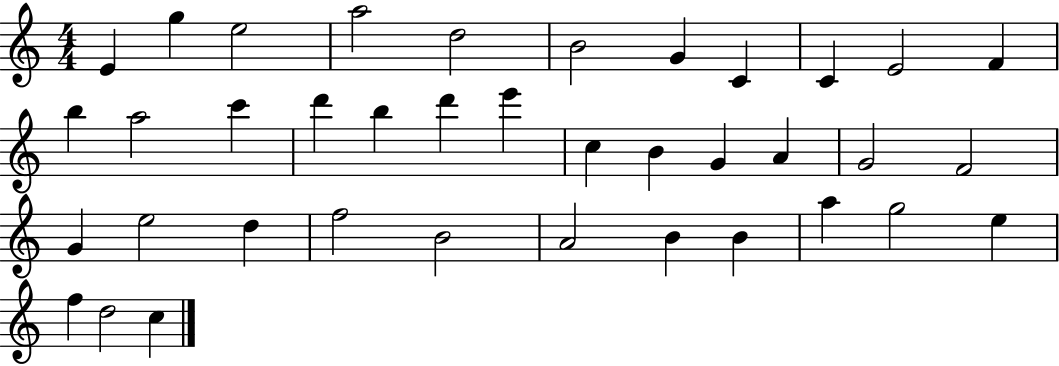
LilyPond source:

{
  \clef treble
  \numericTimeSignature
  \time 4/4
  \key c \major
  e'4 g''4 e''2 | a''2 d''2 | b'2 g'4 c'4 | c'4 e'2 f'4 | \break b''4 a''2 c'''4 | d'''4 b''4 d'''4 e'''4 | c''4 b'4 g'4 a'4 | g'2 f'2 | \break g'4 e''2 d''4 | f''2 b'2 | a'2 b'4 b'4 | a''4 g''2 e''4 | \break f''4 d''2 c''4 | \bar "|."
}